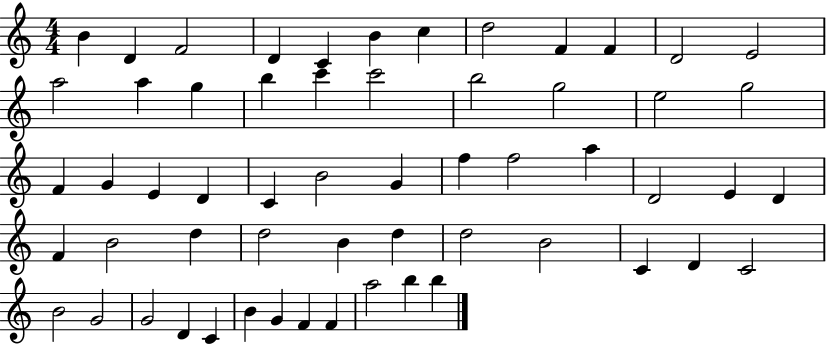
B4/q D4/q F4/h D4/q C4/q B4/q C5/q D5/h F4/q F4/q D4/h E4/h A5/h A5/q G5/q B5/q C6/q C6/h B5/h G5/h E5/h G5/h F4/q G4/q E4/q D4/q C4/q B4/h G4/q F5/q F5/h A5/q D4/h E4/q D4/q F4/q B4/h D5/q D5/h B4/q D5/q D5/h B4/h C4/q D4/q C4/h B4/h G4/h G4/h D4/q C4/q B4/q G4/q F4/q F4/q A5/h B5/q B5/q